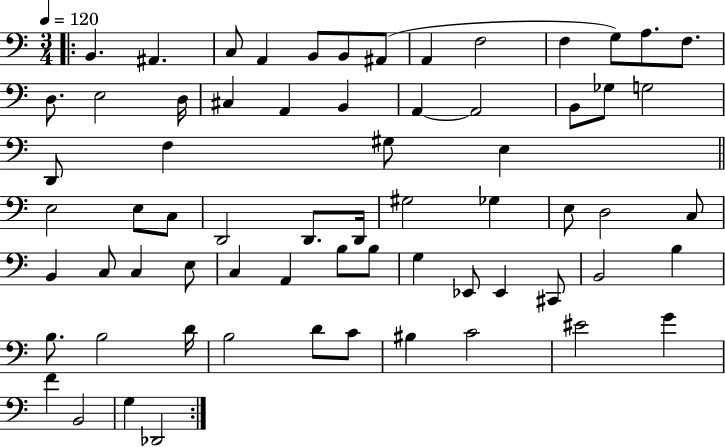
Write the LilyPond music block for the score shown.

{
  \clef bass
  \numericTimeSignature
  \time 3/4
  \key c \major
  \tempo 4 = 120
  \repeat volta 2 { \bar ".|:" b,4. ais,4. | c8 a,4 b,8 b,8 ais,8( | a,4 f2 | f4 g8) a8. f8. | \break d8. e2 d16 | cis4 a,4 b,4 | a,4~ a,2 | b,8 ges8 g2 | \break d,8 f4 gis8 e4 | \bar "||" \break \key a \minor e2 e8 c8 | d,2 d,8. d,16 | gis2 ges4 | e8 d2 c8 | \break b,4 c8 c4 e8 | c4 a,4 b8 b8 | g4 ees,8 ees,4 cis,8 | b,2 b4 | \break b8. b2 d'16 | b2 d'8 c'8 | bis4 c'2 | eis'2 g'4 | \break f'4 b,2 | g4 des,2 | }
}